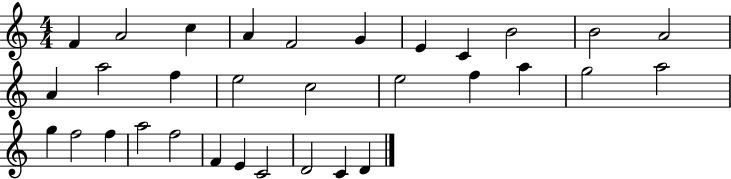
F4/q A4/h C5/q A4/q F4/h G4/q E4/q C4/q B4/h B4/h A4/h A4/q A5/h F5/q E5/h C5/h E5/h F5/q A5/q G5/h A5/h G5/q F5/h F5/q A5/h F5/h F4/q E4/q C4/h D4/h C4/q D4/q